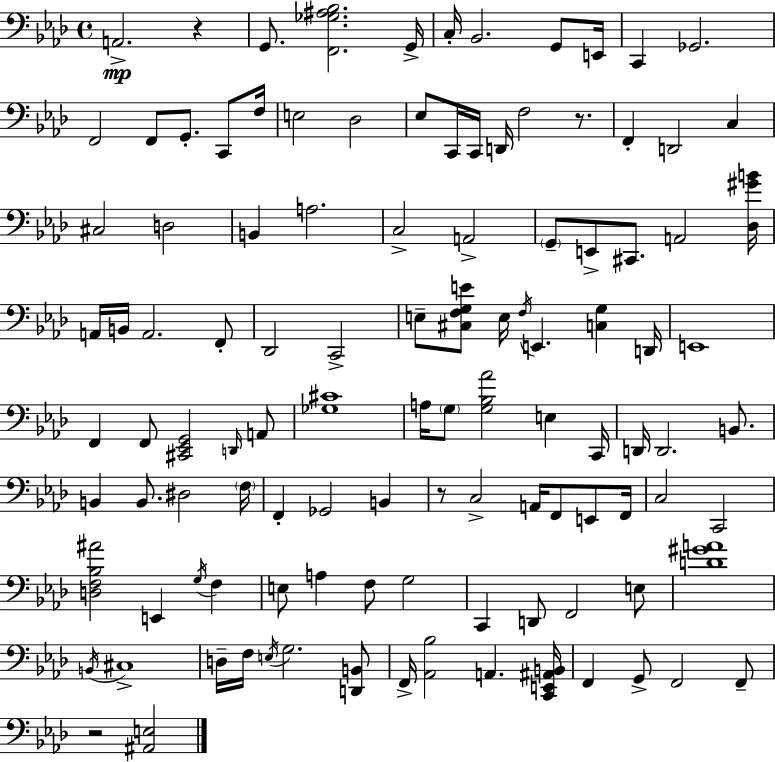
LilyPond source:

{
  \clef bass
  \time 4/4
  \defaultTimeSignature
  \key aes \major
  a,2.->\mp r4 | g,8. <f, ges ais bes>2. g,16-> | c16-. bes,2. g,8 e,16 | c,4 ges,2. | \break f,2 f,8 g,8.-. c,8 f16 | e2 des2 | ees8 c,16 c,16 d,16 f2 r8. | f,4-. d,2 c4 | \break cis2 d2 | b,4 a2. | c2-> a,2-> | \parenthesize g,8-- e,8-> cis,8. a,2 <des gis' b'>16 | \break a,16 b,16 a,2. f,8-. | des,2 c,2-> | e8-- <cis f g e'>8 e16 \acciaccatura { f16 } e,4. <c g>4 d,16 | e,1 | \break f,4 f,8 <cis, ees, g,>2 \grace { d,16 } a,8 | <ges cis'>1 | a16 \parenthesize g8 <g bes aes'>2 e4 c,16 | d,16 d,2. b,8. | \break b,4 b,8. dis2 \parenthesize f16 | f,4-. ges,2 b,4 | r8 c2-> a,16 f,8 e,8 f,16 | c2 c,2 | \break <d f bes ais'>2 e,4 \acciaccatura { g16 } f4 | e8 a4 f8 g2 | c,4 d,8 f,2 e8 | <d' gis' a'>1 | \break \acciaccatura { b,16 } cis1-> | d16-- f16 \acciaccatura { e16 } g2. <d, b,>8 | f,16-> <aes, bes>2 a,4. <c, e, ais, b,>16 | f,4 g,8-> f,2 f,8-- | \break r2 <ais, e>2 | \bar "|."
}